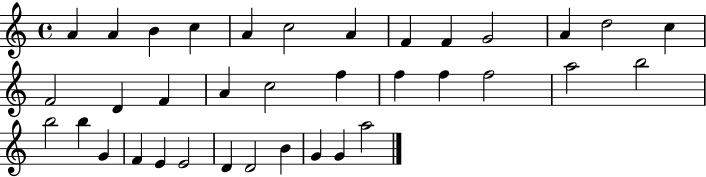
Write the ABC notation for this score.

X:1
T:
M:C
L:1/8
K:C
A2 A2 B2 c2 | A2 c4 A2 | F2 F2 G4 | A2 d4 c2 |
F4 D2 F2 | A2 c4 f2 | f2 f2 f4 | a4 b4 |
b4 b2 G2 | F2 E2 E4 | D2 D4 B2 | G2 G2 a4 |]